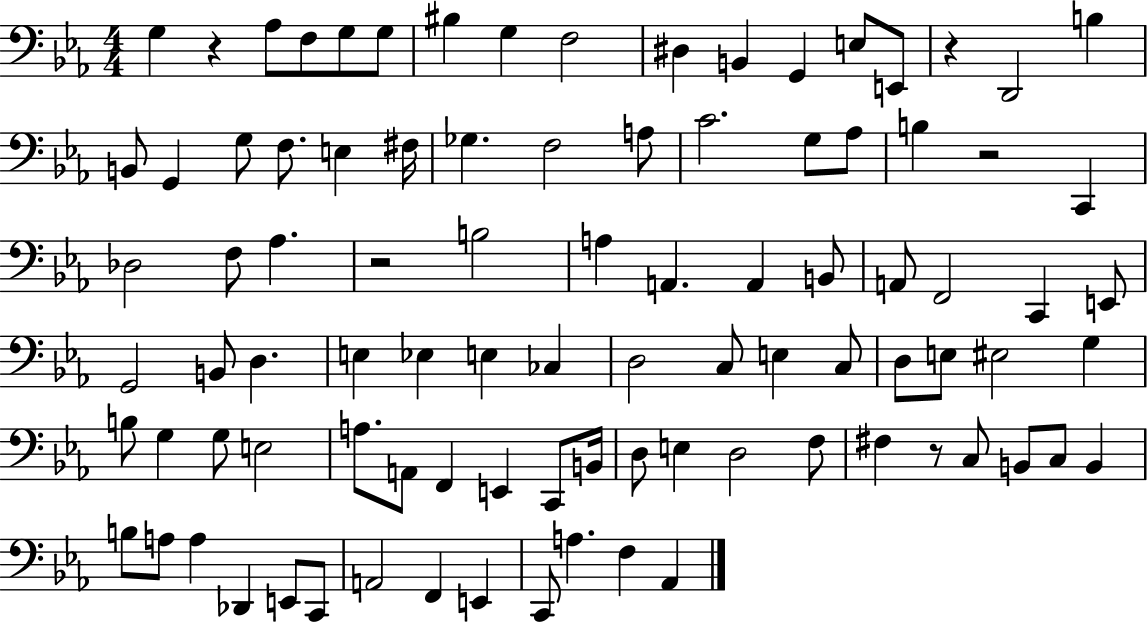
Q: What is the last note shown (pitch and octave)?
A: Ab2